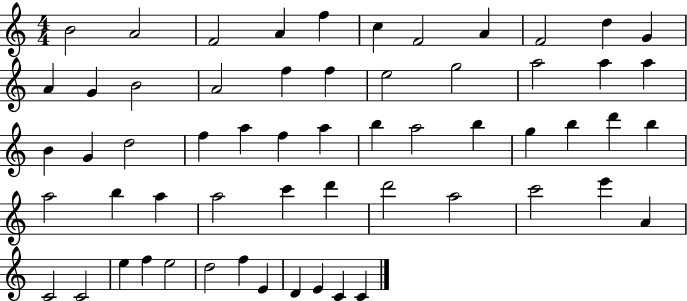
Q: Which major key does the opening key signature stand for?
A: C major